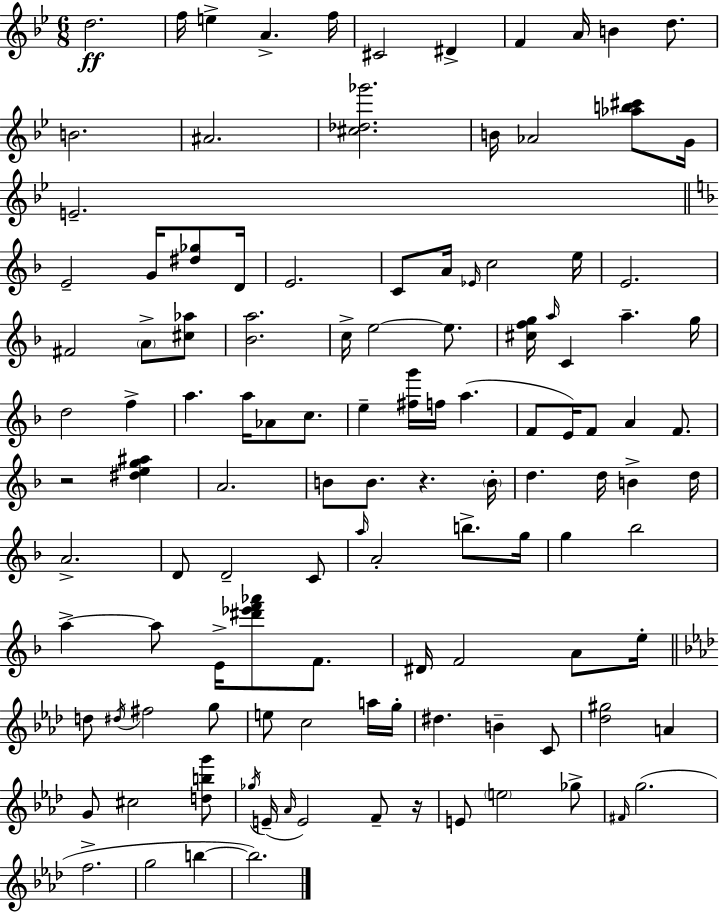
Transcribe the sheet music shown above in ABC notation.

X:1
T:
M:6/8
L:1/8
K:Bb
!ff!d6 | f/2 !accent!=e2 !accent!A3 f/2 | ^C4 !accent!^D2 | F2 A/2 =B2 d3/2 |
=B6 | ^A6 | [^c_d_g']6 | =B/2 _A4 [_a=b^c'] G/2 |
!tenuto!=E6 ||
K:F
!tenuto!E4 G/2 [^d_g] =D/2 | E6 | C A/2 {_E/2} c4 =e/2 | E6 |
^F4 !accent!A [^c_a] | [Ba]6 | !accent!c/2 e4- e3/2 | [^cfg]/2 {a/2} =C2 !tenuto!a3 g/2 |
d4 !accent!f2 | a3 a/2 _A c3/2 | !tenuto!e2 [^fg']/2 =f/2 (a3 | F E/2) F A2 F3/2 |
z4 [^deg^a]2 | A6 | =B =B3/2 z3 .=B/2 | d3 d/2 !accent!=B2 d/2 |
!accent!A6 | D !tenuto!D4 C | {a/2} .A4 !accent!=b3/2 g/2 | g2 b4 |
!accent!a2- a !accent!E/2 [^d'_e'f'_a'] F3/2 | ^D/2 F4 A .e/2 ||
K:Ab
=d {/^d/2} ^f4 g | =e c4 =a/2 .g/2 | ^d3 !tenuto!=B2 C | [d^g]4 =A2 |
G ^c4 [=d=bg'] | {/_g/2} (!tenuto!=E/2 {A/2} =E4) !tenuto!F z/2 | =E =e4 !accent!_g | {^F/2} (g6 |
!accent!f6 | g4 =b2- | =b6) |]